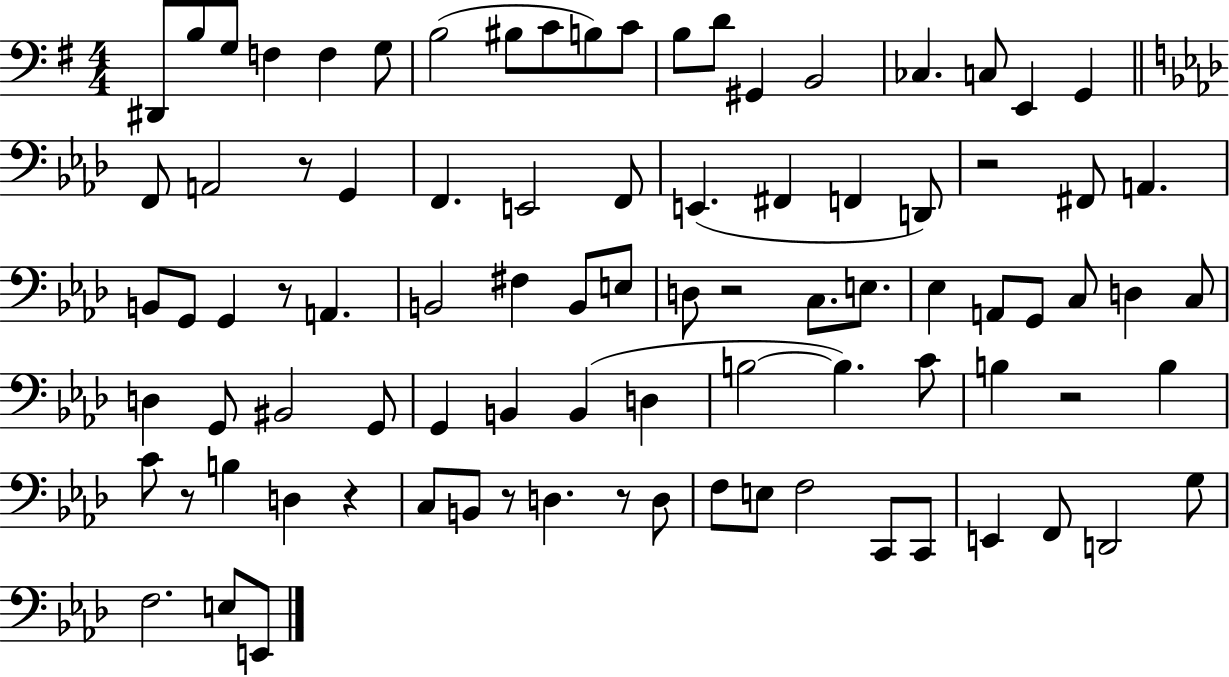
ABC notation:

X:1
T:
M:4/4
L:1/8
K:G clef=bass
^D,, B, G, =F,2 =F,2 G, | (B,4 ^B, C =B,) C | B, D ^G,,2 B,,4 | _C,3 =C, E,,2 G,,2 ||
K:Ab clef=bass
F,, =A,,4 z G,,2 | F,,3 =E,,4 F,, | (=E,,3 ^F,,2 =F,,2 =D,,) | z4 ^F,, =A,,3 |
=B,, G,, G,,2 z =A,,3 | =B,,4 ^F,2 =B,, =E, | =D, z4 C,3/2 =E,3/2 | E,2 =A,, G,, C, =D,2 C, |
=D,2 G,, ^B,,4 G,, | G,,2 =B,,2 (=B,,2 =D,2 | =B,4- =B,3) C | =B,2 z4 =B,2 |
C z =B,2 =D,2 z2 | C, =B,, z =D,3 z =D, | F, =E, F,4 C,, C,, | =E,,2 F,, =D,,4 G, |
F,6 =E, =E,, |]